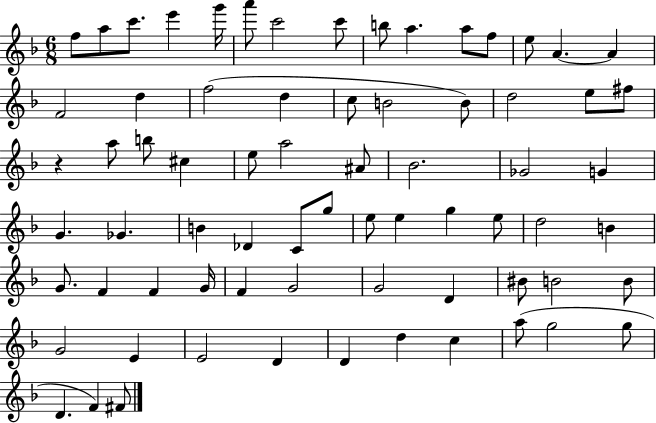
F5/e A5/e C6/e. E6/q G6/s A6/e C6/h C6/e B5/e A5/q. A5/e F5/e E5/e A4/q. A4/q F4/h D5/q F5/h D5/q C5/e B4/h B4/e D5/h E5/e F#5/e R/q A5/e B5/e C#5/q E5/e A5/h A#4/e Bb4/h. Gb4/h G4/q G4/q. Gb4/q. B4/q Db4/q C4/e G5/e E5/e E5/q G5/q E5/e D5/h B4/q G4/e. F4/q F4/q G4/s F4/q G4/h G4/h D4/q B#4/e B4/h B4/e G4/h E4/q E4/h D4/q D4/q D5/q C5/q A5/e G5/h G5/e D4/q. F4/q F#4/e